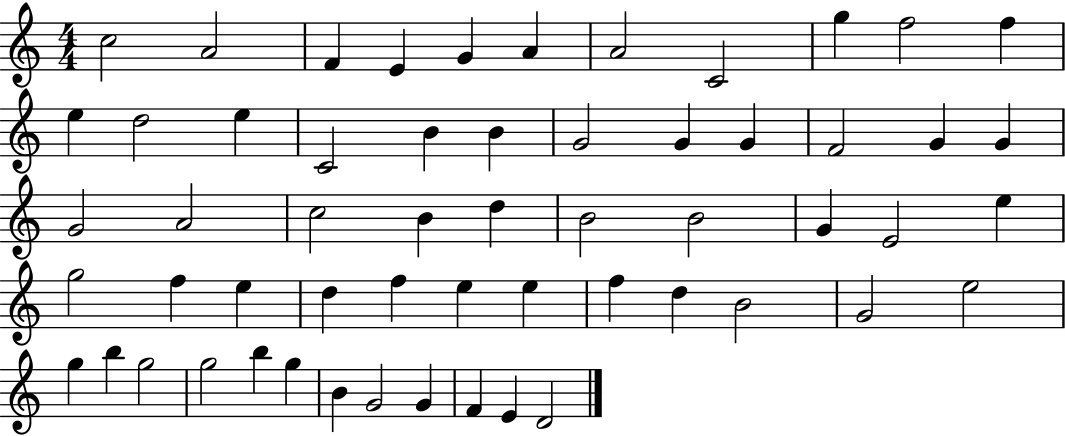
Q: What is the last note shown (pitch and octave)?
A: D4